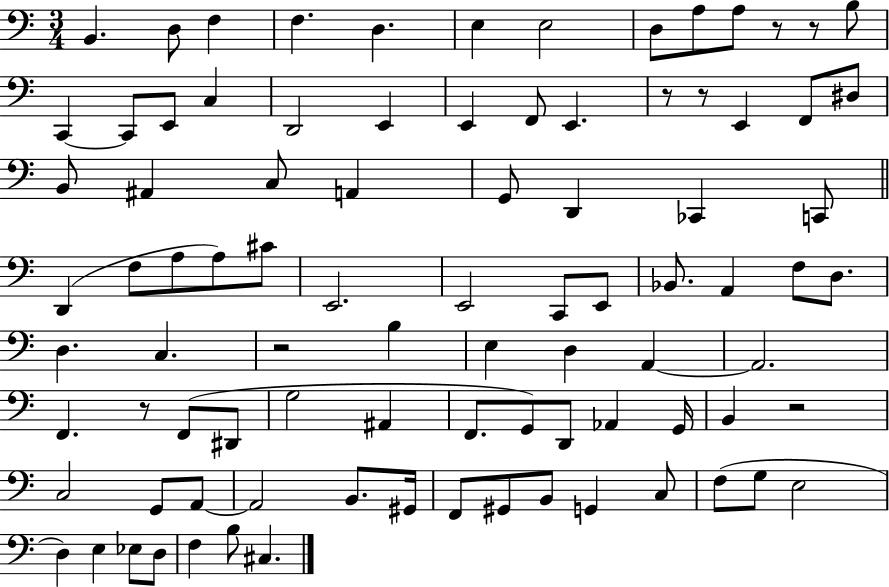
X:1
T:
M:3/4
L:1/8
K:C clef=bass
B,,3 D, F,2 | F,3 D,3 | E,2 E,4 | D, A, A, z z B, |
C,,2- C,, E,, C,2 | D,,4 E,,2 | E,,2 F,, E,,3 | z z E,,2 F,, ^D, |
B,, ^A,,2 C, =A,,2 | G,, D,,2 _C,,2 =C,, ||
K:Am clef=bass
(D,,2 F, A, A,) ^C | E,,6 | E,,4 C,, E,, | _B,,3/2 A,,2 F, D,3/2 |
D,3 C,3 | z4 B,2 | E,2 D,2 A,,2- | A,,6 |
F,,3 z (F,, ^D,, | G,4 ^A,,2 | F,,3/2 G,,) D,, _A,,2 G,,/2 | B,,2 z4 |
C,4 G,, A,,- | A,,4 B,,3/2 ^G,,/2 | F,, ^G,, B,, =G,,2 C, | (F, G, E,4 |
D,2) E,2 _E, D, | F,2 B, ^C,3 |]